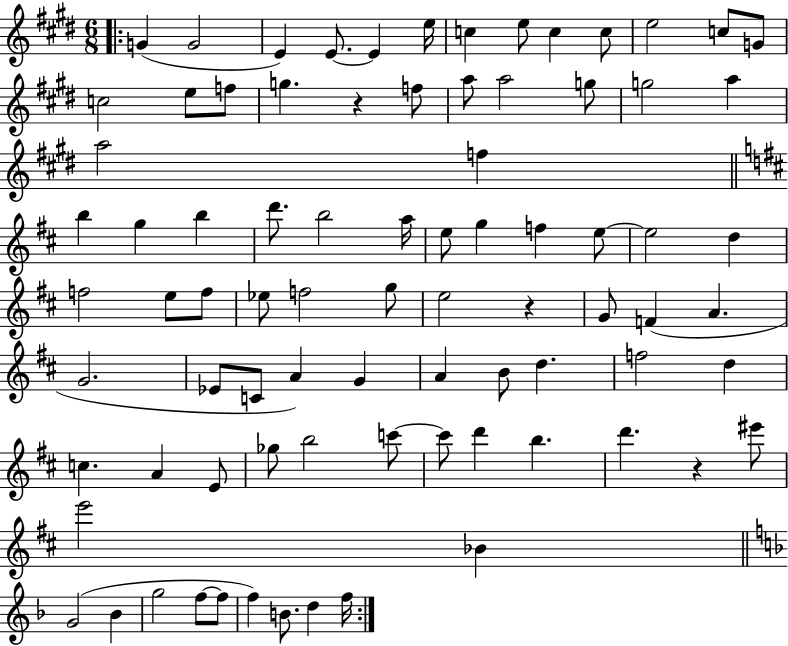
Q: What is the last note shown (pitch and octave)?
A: F5